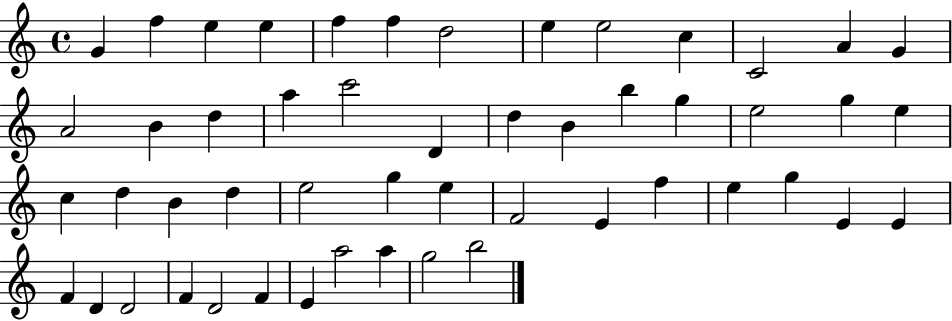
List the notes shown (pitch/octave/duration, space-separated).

G4/q F5/q E5/q E5/q F5/q F5/q D5/h E5/q E5/h C5/q C4/h A4/q G4/q A4/h B4/q D5/q A5/q C6/h D4/q D5/q B4/q B5/q G5/q E5/h G5/q E5/q C5/q D5/q B4/q D5/q E5/h G5/q E5/q F4/h E4/q F5/q E5/q G5/q E4/q E4/q F4/q D4/q D4/h F4/q D4/h F4/q E4/q A5/h A5/q G5/h B5/h